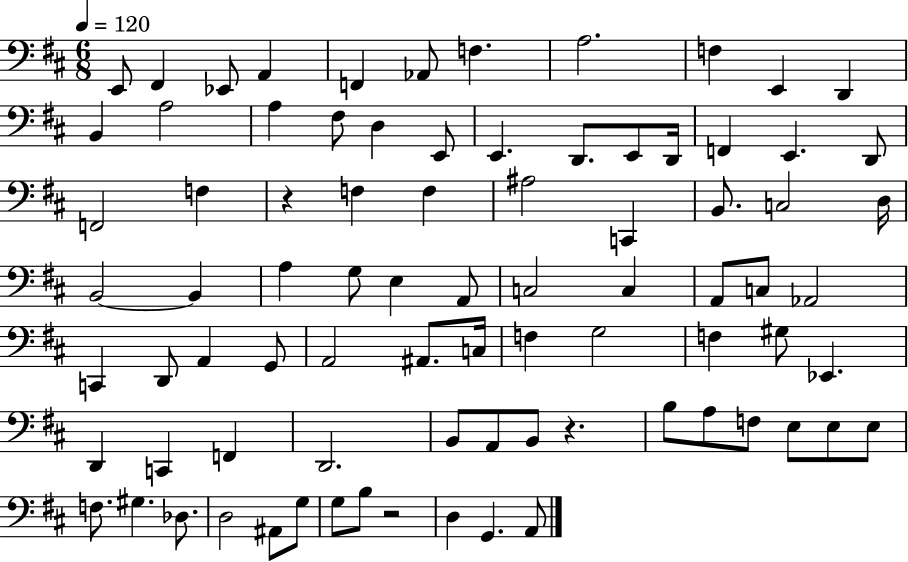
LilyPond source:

{
  \clef bass
  \numericTimeSignature
  \time 6/8
  \key d \major
  \tempo 4 = 120
  e,8 fis,4 ees,8 a,4 | f,4 aes,8 f4. | a2. | f4 e,4 d,4 | \break b,4 a2 | a4 fis8 d4 e,8 | e,4. d,8. e,8 d,16 | f,4 e,4. d,8 | \break f,2 f4 | r4 f4 f4 | ais2 c,4 | b,8. c2 d16 | \break b,2~ b,4 | a4 g8 e4 a,8 | c2 c4 | a,8 c8 aes,2 | \break c,4 d,8 a,4 g,8 | a,2 ais,8. c16 | f4 g2 | f4 gis8 ees,4. | \break d,4 c,4 f,4 | d,2. | b,8 a,8 b,8 r4. | b8 a8 f8 e8 e8 e8 | \break f8. gis4. des8. | d2 ais,8 g8 | g8 b8 r2 | d4 g,4. a,8 | \break \bar "|."
}